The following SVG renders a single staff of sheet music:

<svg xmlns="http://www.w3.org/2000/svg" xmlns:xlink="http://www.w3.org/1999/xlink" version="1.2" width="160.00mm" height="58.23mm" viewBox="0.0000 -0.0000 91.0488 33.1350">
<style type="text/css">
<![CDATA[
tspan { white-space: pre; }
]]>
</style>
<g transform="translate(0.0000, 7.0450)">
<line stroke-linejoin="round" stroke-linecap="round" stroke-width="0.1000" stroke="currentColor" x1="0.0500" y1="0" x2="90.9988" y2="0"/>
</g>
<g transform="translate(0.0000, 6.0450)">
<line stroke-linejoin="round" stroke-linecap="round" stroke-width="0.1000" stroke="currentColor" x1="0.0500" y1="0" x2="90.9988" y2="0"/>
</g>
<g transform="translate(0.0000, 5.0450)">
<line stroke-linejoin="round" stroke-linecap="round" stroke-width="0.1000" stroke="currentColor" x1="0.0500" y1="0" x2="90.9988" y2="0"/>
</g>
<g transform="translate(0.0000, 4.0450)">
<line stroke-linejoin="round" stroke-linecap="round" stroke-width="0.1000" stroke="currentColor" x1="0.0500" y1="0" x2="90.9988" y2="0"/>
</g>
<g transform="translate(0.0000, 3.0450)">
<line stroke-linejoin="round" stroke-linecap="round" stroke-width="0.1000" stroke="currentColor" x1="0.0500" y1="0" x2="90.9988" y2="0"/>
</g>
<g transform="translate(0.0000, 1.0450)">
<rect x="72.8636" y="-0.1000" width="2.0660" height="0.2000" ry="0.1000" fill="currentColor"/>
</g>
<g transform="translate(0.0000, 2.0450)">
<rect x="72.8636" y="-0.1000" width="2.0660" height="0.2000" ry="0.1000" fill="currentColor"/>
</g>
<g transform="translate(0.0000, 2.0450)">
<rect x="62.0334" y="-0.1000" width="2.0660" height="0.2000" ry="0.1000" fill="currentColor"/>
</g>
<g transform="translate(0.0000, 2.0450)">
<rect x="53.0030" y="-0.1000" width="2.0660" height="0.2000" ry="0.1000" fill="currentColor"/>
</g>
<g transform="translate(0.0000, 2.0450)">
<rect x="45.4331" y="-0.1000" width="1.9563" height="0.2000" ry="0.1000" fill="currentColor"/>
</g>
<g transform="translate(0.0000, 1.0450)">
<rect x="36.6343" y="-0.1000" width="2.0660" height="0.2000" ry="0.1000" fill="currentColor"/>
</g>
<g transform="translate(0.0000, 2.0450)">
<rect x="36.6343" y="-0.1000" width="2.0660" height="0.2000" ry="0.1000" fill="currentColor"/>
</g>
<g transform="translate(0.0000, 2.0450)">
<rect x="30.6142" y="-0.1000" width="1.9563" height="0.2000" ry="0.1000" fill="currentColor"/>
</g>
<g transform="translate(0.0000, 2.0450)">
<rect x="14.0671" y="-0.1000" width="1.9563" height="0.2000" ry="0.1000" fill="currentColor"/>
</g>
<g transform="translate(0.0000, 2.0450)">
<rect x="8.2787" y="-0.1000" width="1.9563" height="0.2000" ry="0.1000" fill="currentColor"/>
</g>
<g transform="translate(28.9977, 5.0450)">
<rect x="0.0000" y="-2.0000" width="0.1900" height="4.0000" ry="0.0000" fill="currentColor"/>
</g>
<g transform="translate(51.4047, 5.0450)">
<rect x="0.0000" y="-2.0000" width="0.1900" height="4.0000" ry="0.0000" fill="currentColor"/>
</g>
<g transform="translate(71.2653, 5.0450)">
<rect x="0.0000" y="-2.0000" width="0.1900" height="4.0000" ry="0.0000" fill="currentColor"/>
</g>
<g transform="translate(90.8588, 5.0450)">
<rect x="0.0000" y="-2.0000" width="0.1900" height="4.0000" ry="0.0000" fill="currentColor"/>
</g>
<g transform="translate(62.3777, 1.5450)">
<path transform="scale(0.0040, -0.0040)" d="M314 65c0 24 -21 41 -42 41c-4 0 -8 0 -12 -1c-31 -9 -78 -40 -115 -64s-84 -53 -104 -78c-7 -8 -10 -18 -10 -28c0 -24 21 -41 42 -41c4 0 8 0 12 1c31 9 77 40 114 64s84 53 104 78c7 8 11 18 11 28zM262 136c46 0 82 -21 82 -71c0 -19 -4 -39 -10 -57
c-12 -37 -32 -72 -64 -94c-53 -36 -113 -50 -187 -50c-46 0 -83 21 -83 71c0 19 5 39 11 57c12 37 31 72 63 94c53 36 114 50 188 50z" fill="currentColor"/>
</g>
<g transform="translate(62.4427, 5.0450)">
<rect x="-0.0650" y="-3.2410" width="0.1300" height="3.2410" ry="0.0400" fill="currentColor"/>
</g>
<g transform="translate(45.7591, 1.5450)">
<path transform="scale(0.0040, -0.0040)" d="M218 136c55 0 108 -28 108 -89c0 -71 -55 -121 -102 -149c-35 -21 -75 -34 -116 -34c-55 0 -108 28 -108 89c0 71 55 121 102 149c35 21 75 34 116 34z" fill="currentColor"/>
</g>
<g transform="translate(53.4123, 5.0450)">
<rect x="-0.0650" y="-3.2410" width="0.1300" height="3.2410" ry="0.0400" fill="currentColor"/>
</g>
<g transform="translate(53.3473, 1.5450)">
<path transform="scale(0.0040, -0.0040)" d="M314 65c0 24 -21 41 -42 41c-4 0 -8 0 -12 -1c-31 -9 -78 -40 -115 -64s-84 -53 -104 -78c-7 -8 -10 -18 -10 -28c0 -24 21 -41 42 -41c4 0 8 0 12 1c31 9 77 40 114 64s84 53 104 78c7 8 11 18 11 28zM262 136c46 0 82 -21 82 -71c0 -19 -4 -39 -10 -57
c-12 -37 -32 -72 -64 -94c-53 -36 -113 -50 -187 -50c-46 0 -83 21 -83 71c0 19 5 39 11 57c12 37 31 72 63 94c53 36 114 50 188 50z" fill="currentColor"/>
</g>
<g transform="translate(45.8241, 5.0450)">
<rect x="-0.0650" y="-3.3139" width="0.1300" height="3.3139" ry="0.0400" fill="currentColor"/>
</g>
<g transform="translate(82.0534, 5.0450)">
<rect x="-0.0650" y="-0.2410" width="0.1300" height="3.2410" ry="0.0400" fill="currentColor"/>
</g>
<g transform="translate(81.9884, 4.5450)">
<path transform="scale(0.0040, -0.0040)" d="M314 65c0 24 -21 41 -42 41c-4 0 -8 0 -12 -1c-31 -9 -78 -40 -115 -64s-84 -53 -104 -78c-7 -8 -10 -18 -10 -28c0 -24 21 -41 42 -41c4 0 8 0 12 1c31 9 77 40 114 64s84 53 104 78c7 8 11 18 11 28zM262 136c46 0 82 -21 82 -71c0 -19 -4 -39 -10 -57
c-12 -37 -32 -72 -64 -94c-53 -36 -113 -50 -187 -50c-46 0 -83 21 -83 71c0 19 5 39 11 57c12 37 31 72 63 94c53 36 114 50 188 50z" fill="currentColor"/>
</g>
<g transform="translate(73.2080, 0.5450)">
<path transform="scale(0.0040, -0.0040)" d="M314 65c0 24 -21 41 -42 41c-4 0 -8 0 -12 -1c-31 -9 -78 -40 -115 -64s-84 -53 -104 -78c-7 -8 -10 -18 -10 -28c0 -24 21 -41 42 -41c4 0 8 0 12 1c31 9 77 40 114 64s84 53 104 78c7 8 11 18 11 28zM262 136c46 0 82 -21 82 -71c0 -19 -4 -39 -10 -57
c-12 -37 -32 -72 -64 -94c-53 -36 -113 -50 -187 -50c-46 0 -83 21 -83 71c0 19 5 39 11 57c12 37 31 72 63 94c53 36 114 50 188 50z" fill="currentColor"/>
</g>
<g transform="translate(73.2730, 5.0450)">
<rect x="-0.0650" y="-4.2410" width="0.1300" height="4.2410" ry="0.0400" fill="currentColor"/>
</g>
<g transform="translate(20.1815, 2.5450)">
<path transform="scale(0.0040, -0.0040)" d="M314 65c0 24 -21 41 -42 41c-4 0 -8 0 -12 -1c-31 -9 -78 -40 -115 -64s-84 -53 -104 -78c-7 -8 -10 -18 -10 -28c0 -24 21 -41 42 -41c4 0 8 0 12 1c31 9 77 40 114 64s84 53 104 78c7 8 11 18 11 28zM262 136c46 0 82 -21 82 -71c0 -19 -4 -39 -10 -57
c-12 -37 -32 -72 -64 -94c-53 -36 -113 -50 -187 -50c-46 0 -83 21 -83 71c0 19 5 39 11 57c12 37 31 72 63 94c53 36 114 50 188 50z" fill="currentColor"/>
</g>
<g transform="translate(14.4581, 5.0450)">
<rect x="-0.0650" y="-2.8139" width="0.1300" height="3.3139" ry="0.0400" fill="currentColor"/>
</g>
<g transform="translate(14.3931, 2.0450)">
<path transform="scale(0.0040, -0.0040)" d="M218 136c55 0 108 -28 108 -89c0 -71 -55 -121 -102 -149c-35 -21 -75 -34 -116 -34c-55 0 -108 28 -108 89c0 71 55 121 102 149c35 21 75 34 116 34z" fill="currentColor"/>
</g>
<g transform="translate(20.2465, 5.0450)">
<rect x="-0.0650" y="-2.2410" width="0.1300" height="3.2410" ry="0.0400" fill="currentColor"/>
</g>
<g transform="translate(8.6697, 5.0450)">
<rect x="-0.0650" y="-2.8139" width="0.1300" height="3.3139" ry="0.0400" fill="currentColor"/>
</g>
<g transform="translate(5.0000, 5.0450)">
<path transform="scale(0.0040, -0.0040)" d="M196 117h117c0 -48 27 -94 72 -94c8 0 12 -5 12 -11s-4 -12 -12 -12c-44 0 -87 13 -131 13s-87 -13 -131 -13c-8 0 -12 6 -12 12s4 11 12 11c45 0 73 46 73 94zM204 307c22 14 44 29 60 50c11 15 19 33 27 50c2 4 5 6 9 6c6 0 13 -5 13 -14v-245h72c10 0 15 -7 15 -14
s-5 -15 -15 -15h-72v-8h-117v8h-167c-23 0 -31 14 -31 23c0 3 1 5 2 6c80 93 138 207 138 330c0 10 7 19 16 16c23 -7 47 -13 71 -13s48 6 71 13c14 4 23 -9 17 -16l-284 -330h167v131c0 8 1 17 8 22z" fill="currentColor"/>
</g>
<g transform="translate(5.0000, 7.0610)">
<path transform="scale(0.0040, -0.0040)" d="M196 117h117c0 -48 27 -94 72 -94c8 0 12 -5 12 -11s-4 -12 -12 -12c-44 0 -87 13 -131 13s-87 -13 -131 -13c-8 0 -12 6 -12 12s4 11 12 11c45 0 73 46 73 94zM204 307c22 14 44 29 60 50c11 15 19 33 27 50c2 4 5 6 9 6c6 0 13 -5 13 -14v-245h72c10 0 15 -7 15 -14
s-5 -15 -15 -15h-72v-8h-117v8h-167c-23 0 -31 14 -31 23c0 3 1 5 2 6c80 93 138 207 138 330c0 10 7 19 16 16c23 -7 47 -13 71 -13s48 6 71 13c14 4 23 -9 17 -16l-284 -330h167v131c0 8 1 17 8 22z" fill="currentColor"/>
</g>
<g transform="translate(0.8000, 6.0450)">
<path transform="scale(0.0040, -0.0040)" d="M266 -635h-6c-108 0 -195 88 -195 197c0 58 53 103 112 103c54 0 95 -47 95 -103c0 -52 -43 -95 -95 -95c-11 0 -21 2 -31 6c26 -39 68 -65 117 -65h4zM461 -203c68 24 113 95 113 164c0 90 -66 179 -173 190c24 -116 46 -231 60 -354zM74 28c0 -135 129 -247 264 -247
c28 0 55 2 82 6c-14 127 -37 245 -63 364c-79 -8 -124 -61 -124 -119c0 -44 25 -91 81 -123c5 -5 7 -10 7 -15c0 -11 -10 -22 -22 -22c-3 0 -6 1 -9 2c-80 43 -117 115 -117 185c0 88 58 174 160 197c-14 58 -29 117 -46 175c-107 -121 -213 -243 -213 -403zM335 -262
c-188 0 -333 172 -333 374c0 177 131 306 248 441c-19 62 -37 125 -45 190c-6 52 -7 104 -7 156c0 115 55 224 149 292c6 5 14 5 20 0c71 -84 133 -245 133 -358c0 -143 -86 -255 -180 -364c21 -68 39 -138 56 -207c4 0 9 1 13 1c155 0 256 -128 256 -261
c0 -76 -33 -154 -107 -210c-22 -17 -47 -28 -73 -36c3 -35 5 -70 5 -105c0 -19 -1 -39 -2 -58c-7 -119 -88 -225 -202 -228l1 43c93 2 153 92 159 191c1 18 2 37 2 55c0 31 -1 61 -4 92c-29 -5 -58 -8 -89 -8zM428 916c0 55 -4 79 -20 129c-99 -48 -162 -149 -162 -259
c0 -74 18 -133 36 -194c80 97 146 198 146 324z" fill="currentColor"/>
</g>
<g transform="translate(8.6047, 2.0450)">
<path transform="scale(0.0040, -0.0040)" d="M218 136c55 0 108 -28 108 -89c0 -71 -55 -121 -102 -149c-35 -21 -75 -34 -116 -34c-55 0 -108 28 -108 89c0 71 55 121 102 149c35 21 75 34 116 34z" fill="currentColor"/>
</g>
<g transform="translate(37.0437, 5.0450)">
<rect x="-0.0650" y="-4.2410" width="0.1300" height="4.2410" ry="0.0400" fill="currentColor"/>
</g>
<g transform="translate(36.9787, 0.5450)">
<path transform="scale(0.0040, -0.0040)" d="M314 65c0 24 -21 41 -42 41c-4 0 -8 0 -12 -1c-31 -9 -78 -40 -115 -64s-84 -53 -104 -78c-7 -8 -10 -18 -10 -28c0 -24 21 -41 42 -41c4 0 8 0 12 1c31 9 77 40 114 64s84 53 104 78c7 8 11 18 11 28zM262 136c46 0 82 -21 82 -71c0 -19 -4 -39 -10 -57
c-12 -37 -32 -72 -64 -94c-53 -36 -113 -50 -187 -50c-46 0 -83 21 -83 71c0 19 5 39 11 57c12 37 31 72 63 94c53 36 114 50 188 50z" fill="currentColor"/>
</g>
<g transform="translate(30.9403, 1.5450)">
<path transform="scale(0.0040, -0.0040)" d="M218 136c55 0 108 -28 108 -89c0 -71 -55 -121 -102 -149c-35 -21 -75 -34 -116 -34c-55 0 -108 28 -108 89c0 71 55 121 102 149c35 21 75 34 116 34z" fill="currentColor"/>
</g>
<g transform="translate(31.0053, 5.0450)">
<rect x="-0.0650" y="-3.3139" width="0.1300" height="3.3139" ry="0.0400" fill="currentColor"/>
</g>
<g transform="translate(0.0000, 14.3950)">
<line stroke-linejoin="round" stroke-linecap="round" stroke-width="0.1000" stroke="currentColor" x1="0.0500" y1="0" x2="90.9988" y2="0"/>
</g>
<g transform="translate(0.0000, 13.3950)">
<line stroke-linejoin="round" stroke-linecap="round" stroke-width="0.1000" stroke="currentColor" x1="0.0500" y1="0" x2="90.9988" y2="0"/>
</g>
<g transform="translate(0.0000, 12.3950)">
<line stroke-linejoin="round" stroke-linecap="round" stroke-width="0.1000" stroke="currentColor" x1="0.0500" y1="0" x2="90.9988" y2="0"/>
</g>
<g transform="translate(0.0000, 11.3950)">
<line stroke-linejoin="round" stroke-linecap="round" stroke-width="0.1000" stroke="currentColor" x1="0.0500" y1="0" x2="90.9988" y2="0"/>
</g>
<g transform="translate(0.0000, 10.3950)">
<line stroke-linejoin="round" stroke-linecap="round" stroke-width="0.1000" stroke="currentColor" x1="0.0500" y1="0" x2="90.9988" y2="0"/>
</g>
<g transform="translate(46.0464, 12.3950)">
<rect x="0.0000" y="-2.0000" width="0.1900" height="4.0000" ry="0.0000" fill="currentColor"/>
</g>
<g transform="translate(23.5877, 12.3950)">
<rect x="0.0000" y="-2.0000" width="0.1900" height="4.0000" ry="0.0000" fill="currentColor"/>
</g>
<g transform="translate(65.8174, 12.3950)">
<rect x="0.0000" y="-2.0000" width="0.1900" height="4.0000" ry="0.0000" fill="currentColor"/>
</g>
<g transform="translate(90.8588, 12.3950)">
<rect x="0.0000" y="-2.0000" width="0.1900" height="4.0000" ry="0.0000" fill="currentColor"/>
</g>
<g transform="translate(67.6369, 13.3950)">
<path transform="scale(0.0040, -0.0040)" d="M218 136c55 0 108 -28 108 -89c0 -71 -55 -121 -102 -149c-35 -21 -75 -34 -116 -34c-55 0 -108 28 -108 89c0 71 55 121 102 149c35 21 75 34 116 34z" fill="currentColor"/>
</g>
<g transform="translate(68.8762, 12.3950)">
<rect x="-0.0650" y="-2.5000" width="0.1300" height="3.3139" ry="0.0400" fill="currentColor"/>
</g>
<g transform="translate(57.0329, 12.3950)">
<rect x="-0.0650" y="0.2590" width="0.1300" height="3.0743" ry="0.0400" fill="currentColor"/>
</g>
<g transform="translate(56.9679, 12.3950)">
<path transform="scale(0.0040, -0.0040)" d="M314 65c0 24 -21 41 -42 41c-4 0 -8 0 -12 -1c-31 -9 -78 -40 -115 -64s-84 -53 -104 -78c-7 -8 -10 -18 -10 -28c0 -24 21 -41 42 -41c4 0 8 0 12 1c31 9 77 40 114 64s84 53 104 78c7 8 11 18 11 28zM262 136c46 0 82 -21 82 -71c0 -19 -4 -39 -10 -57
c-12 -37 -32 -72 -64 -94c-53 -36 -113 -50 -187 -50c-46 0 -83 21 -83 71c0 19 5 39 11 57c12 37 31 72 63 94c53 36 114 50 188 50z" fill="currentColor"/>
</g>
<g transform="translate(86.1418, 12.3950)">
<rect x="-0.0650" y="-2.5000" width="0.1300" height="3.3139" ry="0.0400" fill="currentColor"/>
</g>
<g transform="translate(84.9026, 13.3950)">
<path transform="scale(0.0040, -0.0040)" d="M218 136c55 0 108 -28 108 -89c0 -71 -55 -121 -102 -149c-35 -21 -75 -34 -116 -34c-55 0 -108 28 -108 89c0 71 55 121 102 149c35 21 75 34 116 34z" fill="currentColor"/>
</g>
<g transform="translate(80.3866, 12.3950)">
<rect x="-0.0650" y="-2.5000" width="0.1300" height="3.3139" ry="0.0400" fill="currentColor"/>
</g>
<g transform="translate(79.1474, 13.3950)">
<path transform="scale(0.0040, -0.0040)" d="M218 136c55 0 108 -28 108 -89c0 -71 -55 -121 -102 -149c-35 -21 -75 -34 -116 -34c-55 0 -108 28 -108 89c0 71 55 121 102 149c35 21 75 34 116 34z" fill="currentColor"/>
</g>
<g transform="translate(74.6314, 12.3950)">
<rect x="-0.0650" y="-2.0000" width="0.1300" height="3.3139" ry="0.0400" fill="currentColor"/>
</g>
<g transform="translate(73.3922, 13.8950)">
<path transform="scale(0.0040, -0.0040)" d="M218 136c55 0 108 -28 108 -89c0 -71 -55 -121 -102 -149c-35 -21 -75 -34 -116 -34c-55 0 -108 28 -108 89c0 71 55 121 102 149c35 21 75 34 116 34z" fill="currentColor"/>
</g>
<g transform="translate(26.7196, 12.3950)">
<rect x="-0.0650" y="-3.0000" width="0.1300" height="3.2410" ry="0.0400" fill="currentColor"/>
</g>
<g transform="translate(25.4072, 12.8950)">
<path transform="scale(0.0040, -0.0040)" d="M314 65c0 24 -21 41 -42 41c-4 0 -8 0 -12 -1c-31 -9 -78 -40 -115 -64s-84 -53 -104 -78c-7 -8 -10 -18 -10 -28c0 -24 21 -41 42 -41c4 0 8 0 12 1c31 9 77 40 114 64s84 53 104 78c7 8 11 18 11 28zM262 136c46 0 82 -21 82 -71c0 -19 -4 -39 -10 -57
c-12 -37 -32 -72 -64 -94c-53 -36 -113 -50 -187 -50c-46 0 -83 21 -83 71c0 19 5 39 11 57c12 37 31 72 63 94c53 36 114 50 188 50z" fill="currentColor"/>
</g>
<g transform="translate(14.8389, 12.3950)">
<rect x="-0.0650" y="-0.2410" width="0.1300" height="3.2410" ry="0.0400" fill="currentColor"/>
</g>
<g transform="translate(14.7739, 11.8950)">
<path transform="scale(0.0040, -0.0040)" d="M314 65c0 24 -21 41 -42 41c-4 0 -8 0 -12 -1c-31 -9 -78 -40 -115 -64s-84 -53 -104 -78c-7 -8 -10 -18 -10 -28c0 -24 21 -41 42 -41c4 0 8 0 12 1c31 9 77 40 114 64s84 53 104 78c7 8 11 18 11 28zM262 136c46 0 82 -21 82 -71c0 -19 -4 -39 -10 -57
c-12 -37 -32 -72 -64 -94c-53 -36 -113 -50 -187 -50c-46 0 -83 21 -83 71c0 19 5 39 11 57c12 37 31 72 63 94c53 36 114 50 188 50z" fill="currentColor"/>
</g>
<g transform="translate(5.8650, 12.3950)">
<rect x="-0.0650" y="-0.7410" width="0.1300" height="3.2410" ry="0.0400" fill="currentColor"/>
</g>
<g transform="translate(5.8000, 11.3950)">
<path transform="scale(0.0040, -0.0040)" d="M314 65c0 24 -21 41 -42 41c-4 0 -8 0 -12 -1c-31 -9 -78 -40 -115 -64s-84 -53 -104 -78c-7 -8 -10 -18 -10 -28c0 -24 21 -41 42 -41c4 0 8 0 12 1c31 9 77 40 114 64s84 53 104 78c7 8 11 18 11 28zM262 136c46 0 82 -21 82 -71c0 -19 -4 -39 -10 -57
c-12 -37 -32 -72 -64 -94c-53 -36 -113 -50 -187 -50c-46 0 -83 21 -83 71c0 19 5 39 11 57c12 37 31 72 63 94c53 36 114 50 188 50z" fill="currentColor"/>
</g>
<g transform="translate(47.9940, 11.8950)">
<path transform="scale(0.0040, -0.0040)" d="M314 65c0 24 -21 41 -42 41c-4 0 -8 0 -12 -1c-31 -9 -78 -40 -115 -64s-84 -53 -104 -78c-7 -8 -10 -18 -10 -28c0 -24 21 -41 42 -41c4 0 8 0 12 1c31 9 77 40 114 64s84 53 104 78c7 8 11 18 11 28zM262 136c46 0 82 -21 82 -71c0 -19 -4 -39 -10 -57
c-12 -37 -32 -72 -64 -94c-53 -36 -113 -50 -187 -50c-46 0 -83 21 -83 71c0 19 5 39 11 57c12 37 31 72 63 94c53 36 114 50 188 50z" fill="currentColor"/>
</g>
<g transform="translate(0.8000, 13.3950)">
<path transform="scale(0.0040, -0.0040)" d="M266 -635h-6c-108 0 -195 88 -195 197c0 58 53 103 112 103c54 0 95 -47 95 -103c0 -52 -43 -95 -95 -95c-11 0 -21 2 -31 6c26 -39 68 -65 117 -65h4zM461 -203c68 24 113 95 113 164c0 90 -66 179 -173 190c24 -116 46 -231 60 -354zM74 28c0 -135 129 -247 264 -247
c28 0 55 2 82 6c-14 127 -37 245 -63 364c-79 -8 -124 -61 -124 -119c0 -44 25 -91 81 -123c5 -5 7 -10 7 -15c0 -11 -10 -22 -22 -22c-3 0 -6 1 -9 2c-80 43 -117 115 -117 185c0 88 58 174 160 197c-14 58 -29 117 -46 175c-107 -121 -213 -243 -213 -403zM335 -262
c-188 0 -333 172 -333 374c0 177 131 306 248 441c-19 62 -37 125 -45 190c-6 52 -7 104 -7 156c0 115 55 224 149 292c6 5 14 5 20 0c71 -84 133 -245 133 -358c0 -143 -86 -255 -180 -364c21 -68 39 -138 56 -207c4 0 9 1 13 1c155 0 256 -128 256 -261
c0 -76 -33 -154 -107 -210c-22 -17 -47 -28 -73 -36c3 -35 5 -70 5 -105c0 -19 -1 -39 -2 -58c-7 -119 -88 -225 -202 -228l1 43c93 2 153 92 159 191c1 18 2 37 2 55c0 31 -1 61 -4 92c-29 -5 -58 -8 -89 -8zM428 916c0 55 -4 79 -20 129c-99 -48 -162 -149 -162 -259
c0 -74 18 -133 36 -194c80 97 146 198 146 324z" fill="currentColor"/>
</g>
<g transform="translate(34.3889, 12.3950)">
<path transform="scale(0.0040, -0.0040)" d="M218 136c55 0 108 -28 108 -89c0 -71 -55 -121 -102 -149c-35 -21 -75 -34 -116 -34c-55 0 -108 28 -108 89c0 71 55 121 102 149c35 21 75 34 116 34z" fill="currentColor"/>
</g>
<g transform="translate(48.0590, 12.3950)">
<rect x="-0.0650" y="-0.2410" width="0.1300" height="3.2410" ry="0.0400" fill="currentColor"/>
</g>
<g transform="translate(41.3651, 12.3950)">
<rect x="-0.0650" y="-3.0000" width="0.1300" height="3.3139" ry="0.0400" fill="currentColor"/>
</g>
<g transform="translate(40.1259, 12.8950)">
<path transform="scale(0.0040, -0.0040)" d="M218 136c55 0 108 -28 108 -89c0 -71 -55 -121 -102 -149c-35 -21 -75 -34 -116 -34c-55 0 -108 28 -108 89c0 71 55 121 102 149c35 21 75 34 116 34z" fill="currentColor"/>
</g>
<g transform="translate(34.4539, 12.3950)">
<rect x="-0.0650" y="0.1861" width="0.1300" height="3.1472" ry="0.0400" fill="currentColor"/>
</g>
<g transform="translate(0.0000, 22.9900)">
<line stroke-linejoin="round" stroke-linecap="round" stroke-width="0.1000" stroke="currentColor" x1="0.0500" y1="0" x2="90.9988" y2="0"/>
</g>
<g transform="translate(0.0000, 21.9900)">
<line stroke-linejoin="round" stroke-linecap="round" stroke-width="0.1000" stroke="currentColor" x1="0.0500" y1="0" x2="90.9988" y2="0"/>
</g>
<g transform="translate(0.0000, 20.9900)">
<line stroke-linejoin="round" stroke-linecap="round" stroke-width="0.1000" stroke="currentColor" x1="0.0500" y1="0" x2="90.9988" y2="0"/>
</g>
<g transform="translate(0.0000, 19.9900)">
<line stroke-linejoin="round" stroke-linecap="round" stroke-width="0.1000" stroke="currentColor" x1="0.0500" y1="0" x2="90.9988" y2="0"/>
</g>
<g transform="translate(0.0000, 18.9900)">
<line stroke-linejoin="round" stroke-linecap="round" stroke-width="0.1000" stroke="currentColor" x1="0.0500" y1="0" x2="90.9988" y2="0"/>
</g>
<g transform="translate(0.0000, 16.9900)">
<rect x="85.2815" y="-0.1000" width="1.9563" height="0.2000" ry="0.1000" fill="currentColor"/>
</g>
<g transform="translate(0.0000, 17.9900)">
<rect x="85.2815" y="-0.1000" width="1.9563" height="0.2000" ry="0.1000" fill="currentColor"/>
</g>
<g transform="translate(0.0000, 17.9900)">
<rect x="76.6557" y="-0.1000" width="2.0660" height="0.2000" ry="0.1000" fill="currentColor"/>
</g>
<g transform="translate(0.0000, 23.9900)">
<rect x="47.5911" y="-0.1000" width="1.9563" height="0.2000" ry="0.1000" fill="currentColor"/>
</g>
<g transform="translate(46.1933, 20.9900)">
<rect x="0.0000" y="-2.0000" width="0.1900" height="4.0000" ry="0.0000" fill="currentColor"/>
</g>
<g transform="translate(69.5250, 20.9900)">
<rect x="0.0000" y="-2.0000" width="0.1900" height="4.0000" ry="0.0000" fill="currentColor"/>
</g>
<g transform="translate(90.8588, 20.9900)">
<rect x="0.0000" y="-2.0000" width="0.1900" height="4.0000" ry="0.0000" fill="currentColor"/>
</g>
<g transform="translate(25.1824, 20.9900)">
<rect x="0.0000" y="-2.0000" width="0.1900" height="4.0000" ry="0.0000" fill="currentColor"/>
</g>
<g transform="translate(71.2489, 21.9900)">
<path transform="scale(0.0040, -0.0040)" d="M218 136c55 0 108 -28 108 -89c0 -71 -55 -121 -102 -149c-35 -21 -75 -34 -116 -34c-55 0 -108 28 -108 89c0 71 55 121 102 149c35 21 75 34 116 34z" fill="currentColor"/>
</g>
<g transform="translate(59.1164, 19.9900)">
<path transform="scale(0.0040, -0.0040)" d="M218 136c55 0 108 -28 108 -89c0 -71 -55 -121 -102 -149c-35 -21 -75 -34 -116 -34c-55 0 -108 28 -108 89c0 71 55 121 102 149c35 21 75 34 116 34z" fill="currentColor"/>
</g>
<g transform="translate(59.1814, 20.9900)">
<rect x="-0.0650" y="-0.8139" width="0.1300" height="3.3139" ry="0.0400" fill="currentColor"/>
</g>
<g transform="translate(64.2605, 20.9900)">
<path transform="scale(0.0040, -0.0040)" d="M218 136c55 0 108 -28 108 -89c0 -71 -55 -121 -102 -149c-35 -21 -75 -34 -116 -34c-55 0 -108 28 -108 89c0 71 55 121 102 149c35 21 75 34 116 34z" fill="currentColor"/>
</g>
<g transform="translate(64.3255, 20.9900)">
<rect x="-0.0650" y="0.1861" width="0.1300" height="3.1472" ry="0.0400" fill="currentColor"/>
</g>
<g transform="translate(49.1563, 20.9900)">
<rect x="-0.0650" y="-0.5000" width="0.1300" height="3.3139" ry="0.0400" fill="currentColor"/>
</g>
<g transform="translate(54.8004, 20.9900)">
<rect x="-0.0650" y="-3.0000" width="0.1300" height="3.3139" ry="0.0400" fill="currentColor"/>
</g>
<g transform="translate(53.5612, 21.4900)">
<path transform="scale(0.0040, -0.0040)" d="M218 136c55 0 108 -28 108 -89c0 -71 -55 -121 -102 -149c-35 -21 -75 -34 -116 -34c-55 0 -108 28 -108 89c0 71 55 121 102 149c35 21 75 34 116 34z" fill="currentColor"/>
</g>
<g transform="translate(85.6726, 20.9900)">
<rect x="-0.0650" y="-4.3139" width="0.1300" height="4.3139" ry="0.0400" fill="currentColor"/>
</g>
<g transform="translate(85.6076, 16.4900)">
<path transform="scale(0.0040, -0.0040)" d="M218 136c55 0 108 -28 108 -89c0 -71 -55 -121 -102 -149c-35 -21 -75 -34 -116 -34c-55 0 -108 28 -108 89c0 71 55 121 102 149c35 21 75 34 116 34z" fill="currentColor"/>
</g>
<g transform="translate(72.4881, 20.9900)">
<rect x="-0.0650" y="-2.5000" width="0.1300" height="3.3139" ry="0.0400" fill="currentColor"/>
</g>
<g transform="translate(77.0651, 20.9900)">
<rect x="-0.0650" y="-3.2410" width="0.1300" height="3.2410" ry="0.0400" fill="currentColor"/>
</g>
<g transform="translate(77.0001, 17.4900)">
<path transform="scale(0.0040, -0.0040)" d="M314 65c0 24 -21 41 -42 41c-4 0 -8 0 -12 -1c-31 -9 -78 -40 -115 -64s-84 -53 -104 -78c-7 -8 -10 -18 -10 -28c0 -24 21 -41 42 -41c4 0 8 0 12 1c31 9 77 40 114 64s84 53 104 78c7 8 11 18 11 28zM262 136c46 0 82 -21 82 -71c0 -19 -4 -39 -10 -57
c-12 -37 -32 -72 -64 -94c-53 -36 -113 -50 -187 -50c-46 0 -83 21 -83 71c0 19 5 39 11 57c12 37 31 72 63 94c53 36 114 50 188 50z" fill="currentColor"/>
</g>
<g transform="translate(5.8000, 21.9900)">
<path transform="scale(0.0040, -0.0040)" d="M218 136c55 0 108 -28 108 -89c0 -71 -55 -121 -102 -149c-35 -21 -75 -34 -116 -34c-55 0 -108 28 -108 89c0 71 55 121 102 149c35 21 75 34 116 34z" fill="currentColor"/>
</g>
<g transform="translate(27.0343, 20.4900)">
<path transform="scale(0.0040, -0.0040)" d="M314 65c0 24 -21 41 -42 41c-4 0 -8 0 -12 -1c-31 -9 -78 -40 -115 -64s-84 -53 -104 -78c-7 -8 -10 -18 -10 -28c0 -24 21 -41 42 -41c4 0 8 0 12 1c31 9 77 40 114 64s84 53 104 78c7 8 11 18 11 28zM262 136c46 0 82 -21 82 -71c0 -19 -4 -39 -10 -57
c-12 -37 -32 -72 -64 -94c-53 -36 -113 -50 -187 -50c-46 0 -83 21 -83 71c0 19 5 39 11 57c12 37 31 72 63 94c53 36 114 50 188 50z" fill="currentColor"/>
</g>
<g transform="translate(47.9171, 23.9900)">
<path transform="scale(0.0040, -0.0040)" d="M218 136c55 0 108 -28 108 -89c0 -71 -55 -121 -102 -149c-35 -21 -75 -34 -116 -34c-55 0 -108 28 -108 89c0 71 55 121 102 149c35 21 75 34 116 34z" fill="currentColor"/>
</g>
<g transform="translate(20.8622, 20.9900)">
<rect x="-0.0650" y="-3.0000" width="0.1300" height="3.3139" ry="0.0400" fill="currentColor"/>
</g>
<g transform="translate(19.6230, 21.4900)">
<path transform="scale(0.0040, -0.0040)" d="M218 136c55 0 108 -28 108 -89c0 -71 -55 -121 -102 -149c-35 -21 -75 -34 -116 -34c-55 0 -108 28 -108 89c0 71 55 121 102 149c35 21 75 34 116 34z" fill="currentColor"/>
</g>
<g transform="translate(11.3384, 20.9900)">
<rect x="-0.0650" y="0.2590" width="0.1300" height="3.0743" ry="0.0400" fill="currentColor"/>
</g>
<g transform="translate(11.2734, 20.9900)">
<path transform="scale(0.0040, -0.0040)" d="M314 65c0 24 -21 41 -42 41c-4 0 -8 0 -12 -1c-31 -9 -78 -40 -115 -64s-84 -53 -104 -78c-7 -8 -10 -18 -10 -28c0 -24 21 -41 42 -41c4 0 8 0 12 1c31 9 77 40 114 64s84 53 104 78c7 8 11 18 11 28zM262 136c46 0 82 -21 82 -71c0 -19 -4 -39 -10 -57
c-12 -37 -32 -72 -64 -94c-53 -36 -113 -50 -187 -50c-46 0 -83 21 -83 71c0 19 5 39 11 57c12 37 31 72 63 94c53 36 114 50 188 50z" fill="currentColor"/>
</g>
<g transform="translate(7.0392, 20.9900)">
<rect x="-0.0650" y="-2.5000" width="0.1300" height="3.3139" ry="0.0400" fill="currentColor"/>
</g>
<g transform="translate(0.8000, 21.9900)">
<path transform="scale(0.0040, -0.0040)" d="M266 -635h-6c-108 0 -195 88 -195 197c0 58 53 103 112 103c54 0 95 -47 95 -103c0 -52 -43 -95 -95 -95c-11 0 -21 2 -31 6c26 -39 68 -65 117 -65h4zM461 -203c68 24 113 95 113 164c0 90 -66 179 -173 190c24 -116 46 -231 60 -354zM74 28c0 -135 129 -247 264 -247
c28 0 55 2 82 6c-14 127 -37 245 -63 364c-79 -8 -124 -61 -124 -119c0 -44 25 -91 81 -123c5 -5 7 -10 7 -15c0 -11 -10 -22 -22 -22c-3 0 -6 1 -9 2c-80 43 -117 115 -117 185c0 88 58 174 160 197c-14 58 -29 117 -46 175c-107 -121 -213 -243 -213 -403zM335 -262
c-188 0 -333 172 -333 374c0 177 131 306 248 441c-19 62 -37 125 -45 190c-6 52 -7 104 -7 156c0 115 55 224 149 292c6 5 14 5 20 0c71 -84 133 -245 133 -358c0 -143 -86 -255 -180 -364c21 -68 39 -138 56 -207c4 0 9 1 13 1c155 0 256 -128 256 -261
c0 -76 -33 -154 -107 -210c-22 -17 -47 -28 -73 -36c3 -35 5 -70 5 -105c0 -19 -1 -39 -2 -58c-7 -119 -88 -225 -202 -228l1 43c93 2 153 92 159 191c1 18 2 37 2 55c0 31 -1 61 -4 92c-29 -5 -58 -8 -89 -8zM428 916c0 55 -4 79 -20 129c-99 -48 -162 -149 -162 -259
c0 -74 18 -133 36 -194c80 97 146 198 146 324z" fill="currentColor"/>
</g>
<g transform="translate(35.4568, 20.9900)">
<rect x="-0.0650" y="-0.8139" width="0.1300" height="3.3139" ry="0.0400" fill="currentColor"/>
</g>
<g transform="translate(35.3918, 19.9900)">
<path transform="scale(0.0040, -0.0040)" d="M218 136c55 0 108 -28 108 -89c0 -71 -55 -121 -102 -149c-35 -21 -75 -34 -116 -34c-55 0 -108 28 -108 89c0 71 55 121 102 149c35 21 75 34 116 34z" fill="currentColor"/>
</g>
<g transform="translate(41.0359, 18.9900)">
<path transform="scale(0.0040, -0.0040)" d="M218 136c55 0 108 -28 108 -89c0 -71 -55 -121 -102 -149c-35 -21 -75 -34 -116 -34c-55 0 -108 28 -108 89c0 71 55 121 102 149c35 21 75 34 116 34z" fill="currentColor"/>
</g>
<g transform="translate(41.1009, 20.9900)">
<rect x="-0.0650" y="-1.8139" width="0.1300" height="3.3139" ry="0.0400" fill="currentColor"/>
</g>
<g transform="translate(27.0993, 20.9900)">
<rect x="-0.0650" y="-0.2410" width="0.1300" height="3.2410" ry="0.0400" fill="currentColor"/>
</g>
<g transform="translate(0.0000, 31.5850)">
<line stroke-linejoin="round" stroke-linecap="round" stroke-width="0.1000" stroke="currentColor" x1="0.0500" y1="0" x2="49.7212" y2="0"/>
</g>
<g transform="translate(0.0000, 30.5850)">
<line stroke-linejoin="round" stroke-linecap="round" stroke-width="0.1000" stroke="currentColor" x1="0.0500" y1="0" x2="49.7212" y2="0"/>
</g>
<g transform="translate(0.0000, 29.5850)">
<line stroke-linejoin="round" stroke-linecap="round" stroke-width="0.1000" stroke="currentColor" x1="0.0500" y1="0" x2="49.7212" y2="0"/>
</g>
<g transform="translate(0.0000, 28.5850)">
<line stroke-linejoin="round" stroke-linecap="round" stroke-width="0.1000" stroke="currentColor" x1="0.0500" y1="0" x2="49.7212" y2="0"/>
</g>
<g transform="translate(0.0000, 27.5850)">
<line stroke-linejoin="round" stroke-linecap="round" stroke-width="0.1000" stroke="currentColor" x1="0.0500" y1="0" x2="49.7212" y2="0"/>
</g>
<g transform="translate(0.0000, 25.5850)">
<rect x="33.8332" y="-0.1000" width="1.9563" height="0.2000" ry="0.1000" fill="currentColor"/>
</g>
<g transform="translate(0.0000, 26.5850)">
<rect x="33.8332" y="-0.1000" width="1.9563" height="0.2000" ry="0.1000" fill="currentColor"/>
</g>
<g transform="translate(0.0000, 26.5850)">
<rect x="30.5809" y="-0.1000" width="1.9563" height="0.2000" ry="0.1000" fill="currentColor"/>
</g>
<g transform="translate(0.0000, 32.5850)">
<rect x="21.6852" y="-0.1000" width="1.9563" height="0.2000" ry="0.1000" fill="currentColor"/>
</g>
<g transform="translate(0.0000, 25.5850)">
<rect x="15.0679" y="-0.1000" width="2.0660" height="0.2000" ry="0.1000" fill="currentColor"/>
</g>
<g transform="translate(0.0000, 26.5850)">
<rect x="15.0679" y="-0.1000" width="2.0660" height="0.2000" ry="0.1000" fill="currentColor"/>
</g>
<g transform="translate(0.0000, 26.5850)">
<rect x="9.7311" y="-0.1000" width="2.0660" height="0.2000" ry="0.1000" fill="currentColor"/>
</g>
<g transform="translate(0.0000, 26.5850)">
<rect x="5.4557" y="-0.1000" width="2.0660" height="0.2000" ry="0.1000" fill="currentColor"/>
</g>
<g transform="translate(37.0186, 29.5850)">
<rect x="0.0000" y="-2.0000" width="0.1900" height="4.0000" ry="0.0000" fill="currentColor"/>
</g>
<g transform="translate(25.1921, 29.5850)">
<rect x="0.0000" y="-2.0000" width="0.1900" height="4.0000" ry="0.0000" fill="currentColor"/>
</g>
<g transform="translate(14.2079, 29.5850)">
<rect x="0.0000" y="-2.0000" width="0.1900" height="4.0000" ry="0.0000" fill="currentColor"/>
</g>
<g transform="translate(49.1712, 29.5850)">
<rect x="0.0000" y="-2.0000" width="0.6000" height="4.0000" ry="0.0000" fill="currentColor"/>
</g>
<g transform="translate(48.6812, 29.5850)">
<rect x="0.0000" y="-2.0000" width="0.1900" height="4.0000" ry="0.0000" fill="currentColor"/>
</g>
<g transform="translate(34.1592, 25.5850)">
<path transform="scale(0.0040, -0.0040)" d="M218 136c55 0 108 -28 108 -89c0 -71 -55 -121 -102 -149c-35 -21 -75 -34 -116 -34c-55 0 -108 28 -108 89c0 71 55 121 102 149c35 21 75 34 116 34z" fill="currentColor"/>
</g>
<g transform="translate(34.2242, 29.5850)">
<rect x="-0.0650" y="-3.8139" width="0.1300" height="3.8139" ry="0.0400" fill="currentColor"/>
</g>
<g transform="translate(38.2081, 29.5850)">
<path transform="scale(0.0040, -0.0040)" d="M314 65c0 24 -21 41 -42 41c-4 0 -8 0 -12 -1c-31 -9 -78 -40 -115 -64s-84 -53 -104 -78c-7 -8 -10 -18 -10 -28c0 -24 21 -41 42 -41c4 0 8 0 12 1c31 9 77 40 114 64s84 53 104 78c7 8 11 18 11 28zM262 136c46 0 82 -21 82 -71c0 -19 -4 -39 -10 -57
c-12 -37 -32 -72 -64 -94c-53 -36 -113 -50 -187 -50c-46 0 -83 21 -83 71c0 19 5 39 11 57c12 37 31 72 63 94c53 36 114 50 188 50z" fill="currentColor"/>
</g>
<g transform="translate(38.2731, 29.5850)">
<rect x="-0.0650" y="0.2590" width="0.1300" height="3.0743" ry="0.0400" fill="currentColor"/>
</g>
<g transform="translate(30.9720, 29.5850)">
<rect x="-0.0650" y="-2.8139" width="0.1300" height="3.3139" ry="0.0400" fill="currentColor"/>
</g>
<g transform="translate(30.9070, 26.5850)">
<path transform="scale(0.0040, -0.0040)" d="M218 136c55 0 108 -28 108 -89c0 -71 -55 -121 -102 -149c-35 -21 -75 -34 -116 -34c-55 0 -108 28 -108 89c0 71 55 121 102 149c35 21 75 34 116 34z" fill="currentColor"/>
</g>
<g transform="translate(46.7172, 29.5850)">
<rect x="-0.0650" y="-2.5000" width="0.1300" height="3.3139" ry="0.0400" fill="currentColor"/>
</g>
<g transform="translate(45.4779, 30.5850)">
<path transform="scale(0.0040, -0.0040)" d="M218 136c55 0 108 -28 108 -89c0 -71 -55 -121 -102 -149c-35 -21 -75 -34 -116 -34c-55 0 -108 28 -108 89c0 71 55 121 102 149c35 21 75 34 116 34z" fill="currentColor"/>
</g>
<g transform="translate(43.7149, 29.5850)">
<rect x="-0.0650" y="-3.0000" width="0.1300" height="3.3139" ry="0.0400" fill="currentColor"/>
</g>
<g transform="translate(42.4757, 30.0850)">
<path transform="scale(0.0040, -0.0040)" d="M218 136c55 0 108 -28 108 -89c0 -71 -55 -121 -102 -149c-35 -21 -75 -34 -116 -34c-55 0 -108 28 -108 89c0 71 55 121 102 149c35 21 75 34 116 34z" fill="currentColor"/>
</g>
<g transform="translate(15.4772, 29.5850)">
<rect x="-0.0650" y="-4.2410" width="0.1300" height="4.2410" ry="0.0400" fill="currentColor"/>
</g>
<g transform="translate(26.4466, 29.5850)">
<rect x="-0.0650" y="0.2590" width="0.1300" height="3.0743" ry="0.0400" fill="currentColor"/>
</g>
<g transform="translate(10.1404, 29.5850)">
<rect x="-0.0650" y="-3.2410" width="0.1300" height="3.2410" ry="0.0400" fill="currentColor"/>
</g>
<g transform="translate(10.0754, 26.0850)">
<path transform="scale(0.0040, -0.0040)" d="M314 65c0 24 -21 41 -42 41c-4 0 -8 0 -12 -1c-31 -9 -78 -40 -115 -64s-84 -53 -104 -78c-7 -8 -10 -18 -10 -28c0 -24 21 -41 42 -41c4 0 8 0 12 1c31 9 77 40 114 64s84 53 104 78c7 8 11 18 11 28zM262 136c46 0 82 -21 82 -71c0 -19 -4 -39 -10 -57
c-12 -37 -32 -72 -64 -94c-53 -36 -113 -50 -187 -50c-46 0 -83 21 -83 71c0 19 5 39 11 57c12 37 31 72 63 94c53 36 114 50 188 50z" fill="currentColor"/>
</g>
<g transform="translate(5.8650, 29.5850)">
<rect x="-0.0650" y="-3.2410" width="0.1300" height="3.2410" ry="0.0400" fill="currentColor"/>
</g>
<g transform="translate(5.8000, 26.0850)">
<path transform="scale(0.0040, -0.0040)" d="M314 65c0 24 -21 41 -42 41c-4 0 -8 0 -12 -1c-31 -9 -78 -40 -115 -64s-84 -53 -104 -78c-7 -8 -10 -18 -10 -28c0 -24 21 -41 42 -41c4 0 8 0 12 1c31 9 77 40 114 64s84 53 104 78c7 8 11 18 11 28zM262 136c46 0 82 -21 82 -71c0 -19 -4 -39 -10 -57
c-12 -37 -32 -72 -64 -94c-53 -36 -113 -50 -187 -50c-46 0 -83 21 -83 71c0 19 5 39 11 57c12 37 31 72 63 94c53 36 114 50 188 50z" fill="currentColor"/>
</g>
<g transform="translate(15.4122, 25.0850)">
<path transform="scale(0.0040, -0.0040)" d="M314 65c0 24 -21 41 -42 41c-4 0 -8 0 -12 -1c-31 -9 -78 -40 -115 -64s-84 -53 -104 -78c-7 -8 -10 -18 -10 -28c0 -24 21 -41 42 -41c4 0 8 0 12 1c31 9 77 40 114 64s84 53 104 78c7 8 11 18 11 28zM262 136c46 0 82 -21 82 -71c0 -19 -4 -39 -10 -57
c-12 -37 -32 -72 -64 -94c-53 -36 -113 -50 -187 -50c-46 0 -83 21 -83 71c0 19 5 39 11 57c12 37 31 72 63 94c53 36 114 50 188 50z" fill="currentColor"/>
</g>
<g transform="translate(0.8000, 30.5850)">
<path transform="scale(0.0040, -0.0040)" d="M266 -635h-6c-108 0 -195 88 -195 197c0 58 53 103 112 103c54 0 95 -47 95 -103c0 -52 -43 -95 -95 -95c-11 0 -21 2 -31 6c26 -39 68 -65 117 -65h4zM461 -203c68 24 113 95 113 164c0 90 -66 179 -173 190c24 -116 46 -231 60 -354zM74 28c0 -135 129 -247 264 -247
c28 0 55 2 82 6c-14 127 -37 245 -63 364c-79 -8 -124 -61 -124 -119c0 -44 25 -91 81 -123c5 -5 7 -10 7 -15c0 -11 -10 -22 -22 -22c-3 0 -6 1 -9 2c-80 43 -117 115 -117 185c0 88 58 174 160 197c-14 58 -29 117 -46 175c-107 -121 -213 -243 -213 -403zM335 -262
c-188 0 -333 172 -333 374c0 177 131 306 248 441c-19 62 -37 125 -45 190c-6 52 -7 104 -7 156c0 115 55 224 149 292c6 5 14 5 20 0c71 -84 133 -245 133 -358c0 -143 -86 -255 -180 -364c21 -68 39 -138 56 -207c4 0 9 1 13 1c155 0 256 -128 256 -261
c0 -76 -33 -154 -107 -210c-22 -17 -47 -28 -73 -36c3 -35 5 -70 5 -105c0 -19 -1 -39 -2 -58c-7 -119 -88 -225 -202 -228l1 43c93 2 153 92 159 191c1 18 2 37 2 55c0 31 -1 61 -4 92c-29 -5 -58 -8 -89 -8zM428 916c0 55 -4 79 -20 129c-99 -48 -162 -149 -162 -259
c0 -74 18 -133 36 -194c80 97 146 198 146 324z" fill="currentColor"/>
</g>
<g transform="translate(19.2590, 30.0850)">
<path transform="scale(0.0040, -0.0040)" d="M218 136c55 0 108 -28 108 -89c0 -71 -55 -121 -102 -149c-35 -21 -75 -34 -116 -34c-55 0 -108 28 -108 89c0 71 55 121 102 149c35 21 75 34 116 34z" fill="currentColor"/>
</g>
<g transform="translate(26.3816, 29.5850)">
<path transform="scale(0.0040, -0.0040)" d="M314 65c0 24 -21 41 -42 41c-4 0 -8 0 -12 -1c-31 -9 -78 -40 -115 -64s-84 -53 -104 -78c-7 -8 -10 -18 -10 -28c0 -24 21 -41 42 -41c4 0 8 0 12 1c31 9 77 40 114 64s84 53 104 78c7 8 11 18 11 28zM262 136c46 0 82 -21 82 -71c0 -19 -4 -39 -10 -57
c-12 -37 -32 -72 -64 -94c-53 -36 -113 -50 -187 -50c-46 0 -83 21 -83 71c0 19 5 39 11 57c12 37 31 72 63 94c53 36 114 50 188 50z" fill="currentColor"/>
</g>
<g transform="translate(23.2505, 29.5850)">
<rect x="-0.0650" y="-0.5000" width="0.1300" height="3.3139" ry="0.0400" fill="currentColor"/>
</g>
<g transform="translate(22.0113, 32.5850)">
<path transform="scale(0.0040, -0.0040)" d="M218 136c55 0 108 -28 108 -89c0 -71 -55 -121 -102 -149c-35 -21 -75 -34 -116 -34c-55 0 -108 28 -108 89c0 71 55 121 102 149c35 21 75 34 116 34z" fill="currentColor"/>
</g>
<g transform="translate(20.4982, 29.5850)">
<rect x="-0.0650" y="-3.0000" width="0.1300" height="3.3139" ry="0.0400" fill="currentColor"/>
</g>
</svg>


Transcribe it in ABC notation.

X:1
T:
M:4/4
L:1/8
K:C
a2 a2 g4 | b2 d'4 b2 | b4 b4 | d'4 c4 |
d4 c4 | A4 B2 A2 | c4 B4 | G2 F2 G2 G2 |
G2 B4 A2 | c4 d2 f2 | C2 A2 d2 B2 | G2 b4 d'2 |
b4 b4 | d'4 A2 C2 | B4 a2 c'2 | B4 A2 G2 |]